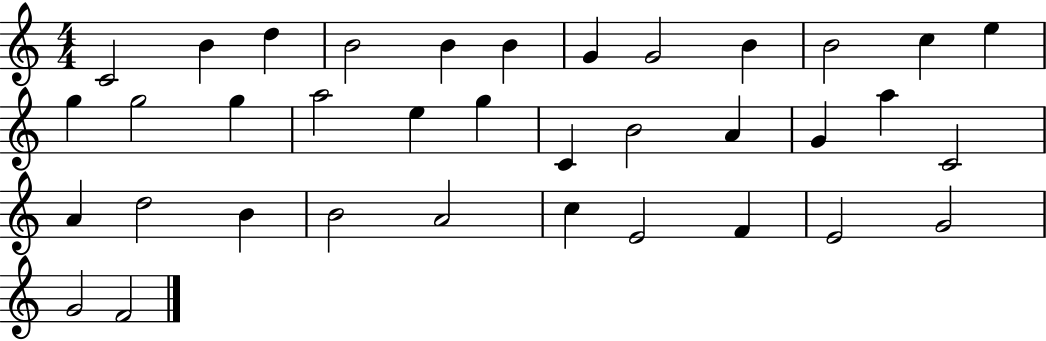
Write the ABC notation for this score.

X:1
T:
M:4/4
L:1/8
K:C
C4 B2 d2 | B4 B2 B2 | G2 G4 B2 | B4 c2 e2 |
g2 g4 g2 | a4 e2 g2 | C2 B4 A2 | G2 a2 C4 |
A2 d4 B2 | B4 A4 | c2 E4 F2 | E4 G4 |
G4 F4 |]